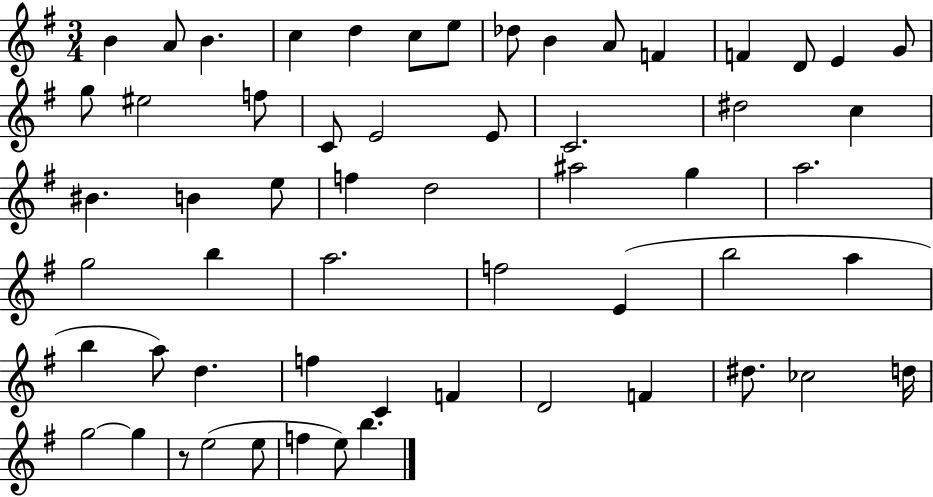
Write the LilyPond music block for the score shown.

{
  \clef treble
  \numericTimeSignature
  \time 3/4
  \key g \major
  b'4 a'8 b'4. | c''4 d''4 c''8 e''8 | des''8 b'4 a'8 f'4 | f'4 d'8 e'4 g'8 | \break g''8 eis''2 f''8 | c'8 e'2 e'8 | c'2. | dis''2 c''4 | \break bis'4. b'4 e''8 | f''4 d''2 | ais''2 g''4 | a''2. | \break g''2 b''4 | a''2. | f''2 e'4( | b''2 a''4 | \break b''4 a''8) d''4. | f''4 c'4 f'4 | d'2 f'4 | dis''8. ces''2 d''16 | \break g''2~ g''4 | r8 e''2( e''8 | f''4 e''8) b''4. | \bar "|."
}